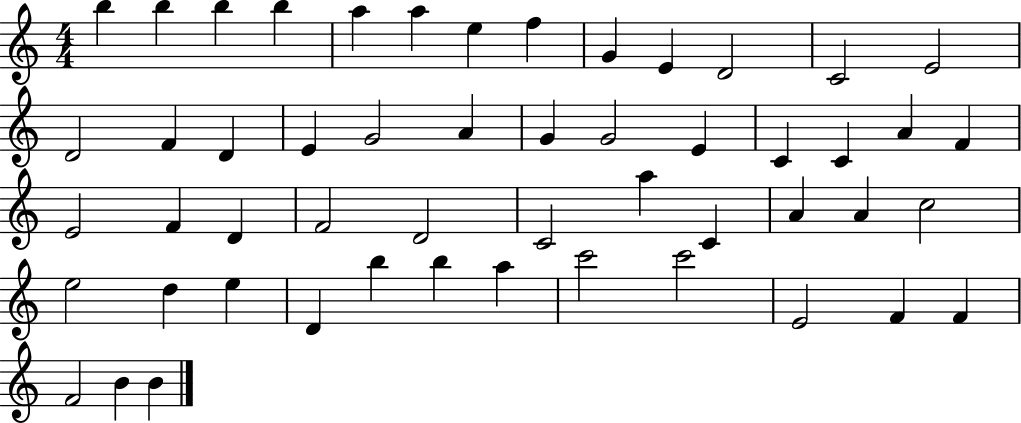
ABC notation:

X:1
T:
M:4/4
L:1/8
K:C
b2 b2 b2 b2 | a2 a2 e2 f2 | G2 E2 D4 | C4 E4 |
D4 F2 D2 | E2 G4 A2 | G2 G4 E2 | C2 C2 A2 F2 |
E4 F2 D2 | F4 D4 | C4 a2 C2 | A2 A2 c4 |
e4 d2 e2 | D2 b2 b2 a2 | c'4 c'4 | E4 F2 F2 |
F4 B2 B2 |]